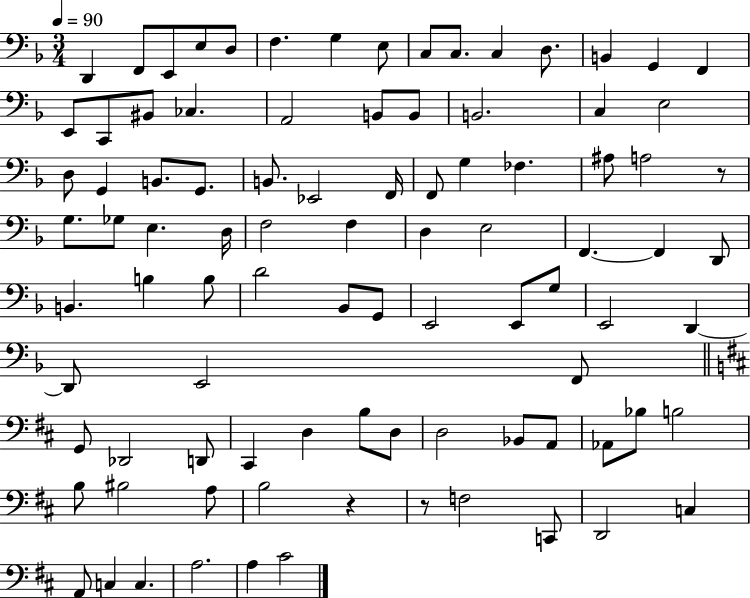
X:1
T:
M:3/4
L:1/8
Q:1/4=90
K:F clef=bass
D,,2 F,, E,, E, D, | F,3 G,2 E, | C, C,3/2 C,2 D,3/2 | =B,,2 G,,2 F,,2 |
E,, C,, ^B,, _C,3 | A,,4 =B,, =B,, | =B,,6 | C,2 E,4 |
D, G,,2 =B,,3/2 G,,3/2 | =B,,3/2 _E,,4 F,,/2 | F,, G,2 _F,3 | ^A, =A,4 z |
G,3/2 _G, E,3 D,/2 | F,4 F,2 | D,2 E,4 | F,,3- F,,2 D,, |
=B,,3 =B,2 =B, | D4 B,, G,, | E,,4 E,, G, | E,,4 D,,2- |
D,, E,,4 F,, ||
K:Bm clef=bass
G,, _D,,4 =D,, | C,,2 D,2 B, D, | D,4 _B,, A,, | _A,, _B, =B,4 |
B, ^B,4 A, | B,4 z2 | z =F,4 =C,, | D,,4 =C,2 |
A,, =C,2 =C,3 | A,6 | A,2 C4 |]